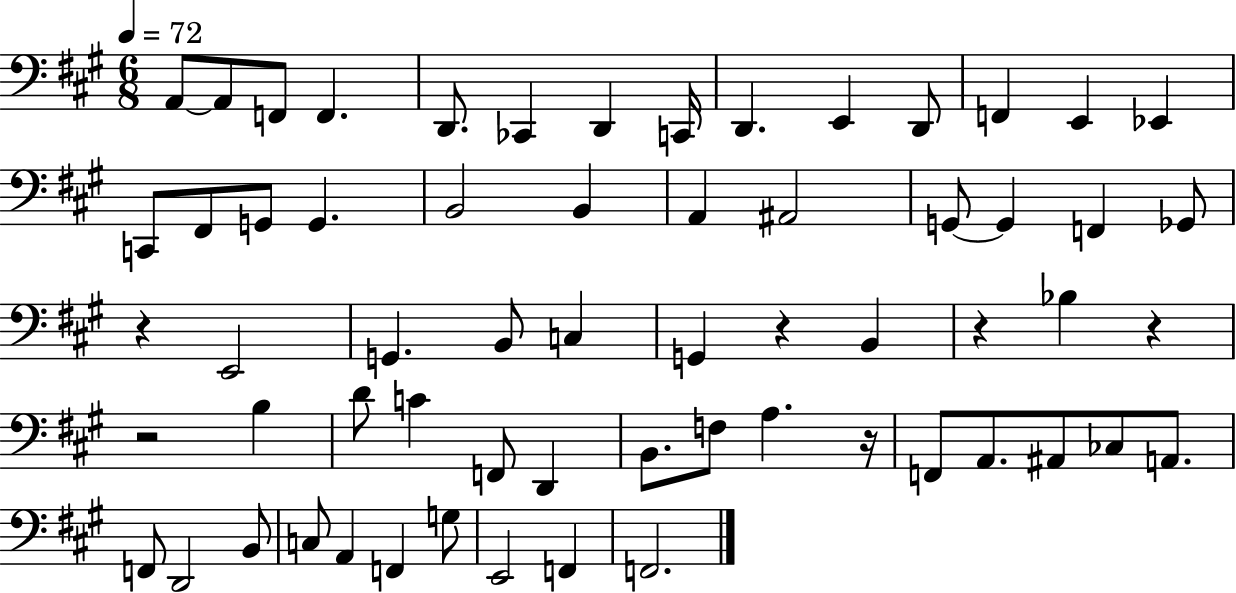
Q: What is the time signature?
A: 6/8